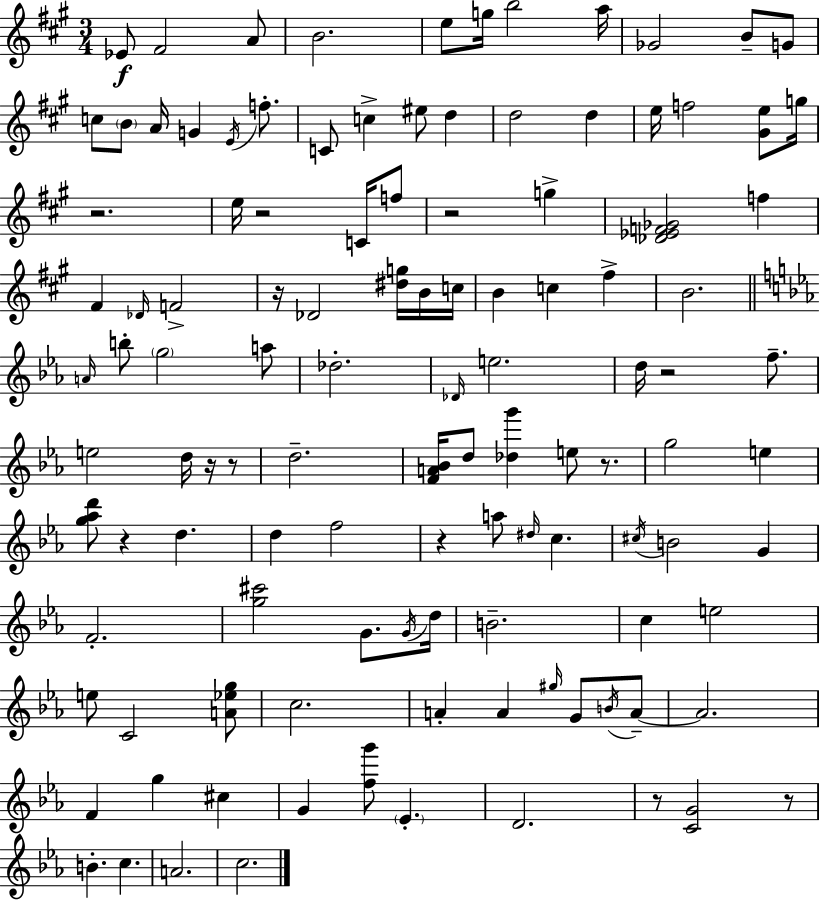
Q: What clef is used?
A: treble